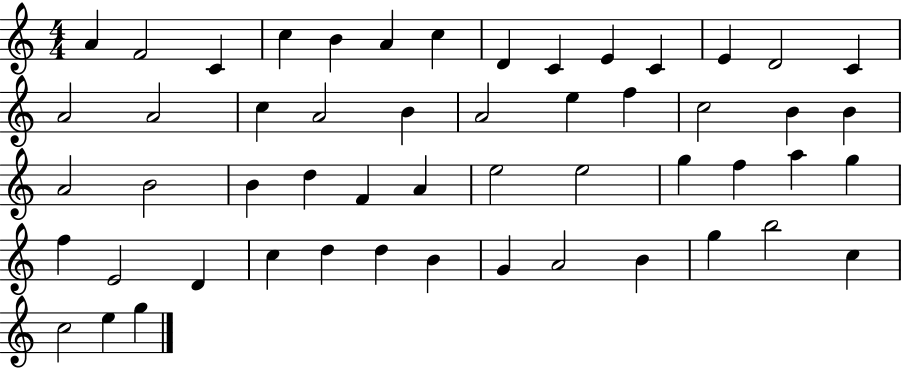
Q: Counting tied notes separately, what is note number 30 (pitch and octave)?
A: F4